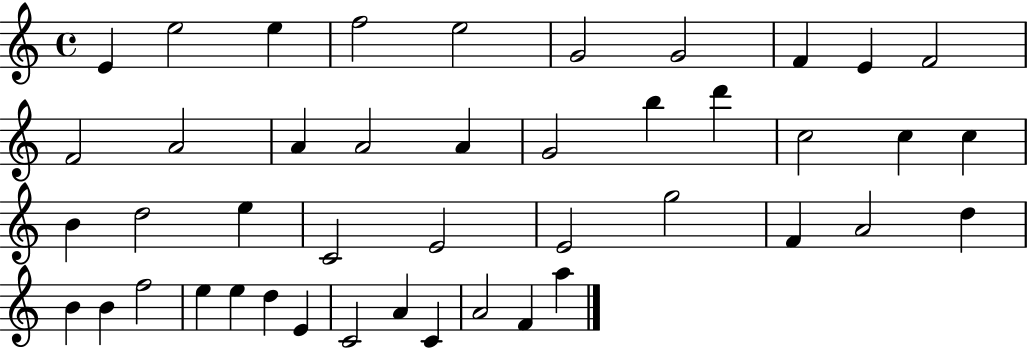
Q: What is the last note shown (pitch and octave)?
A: A5